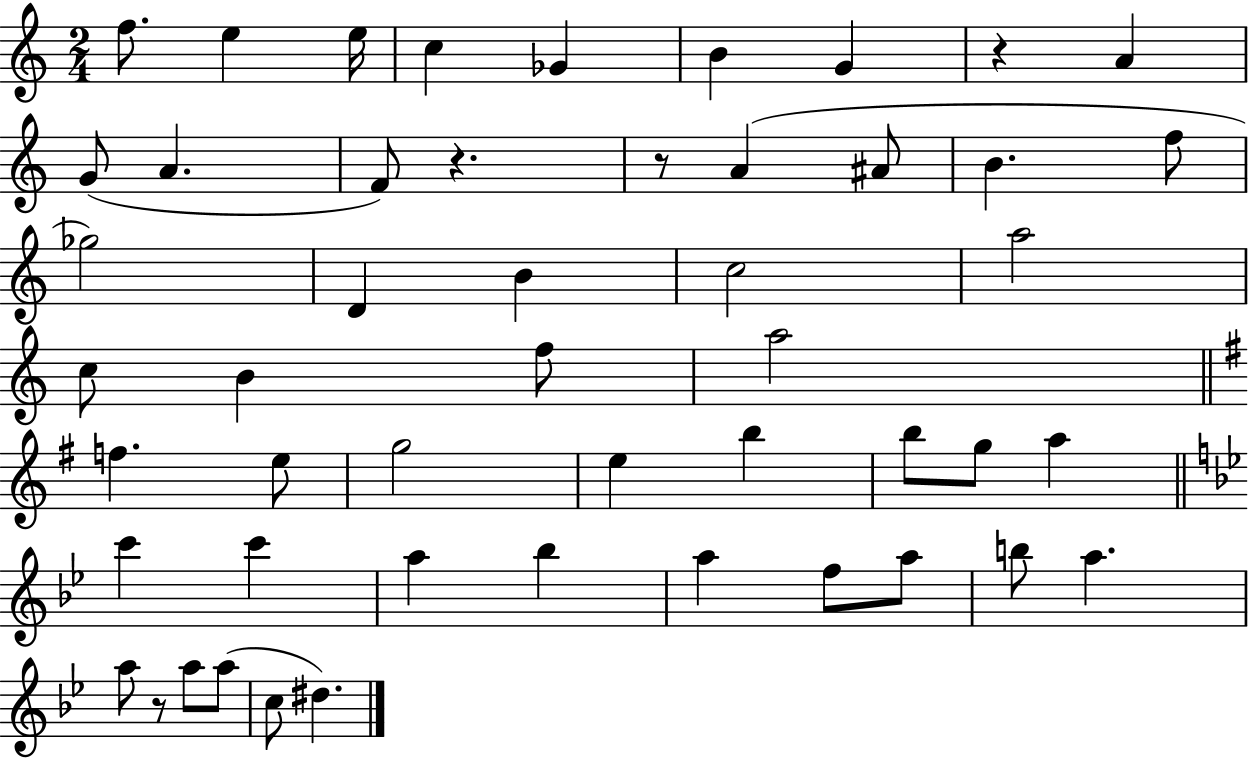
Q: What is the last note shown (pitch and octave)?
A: D#5